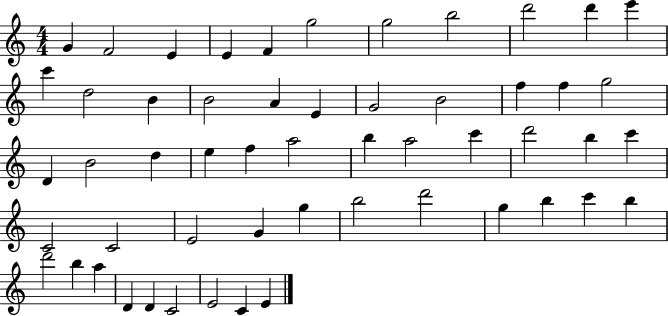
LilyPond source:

{
  \clef treble
  \numericTimeSignature
  \time 4/4
  \key c \major
  g'4 f'2 e'4 | e'4 f'4 g''2 | g''2 b''2 | d'''2 d'''4 e'''4 | \break c'''4 d''2 b'4 | b'2 a'4 e'4 | g'2 b'2 | f''4 f''4 g''2 | \break d'4 b'2 d''4 | e''4 f''4 a''2 | b''4 a''2 c'''4 | d'''2 b''4 c'''4 | \break c'2 c'2 | e'2 g'4 g''4 | b''2 d'''2 | g''4 b''4 c'''4 b''4 | \break d'''2 b''4 a''4 | d'4 d'4 c'2 | e'2 c'4 e'4 | \bar "|."
}